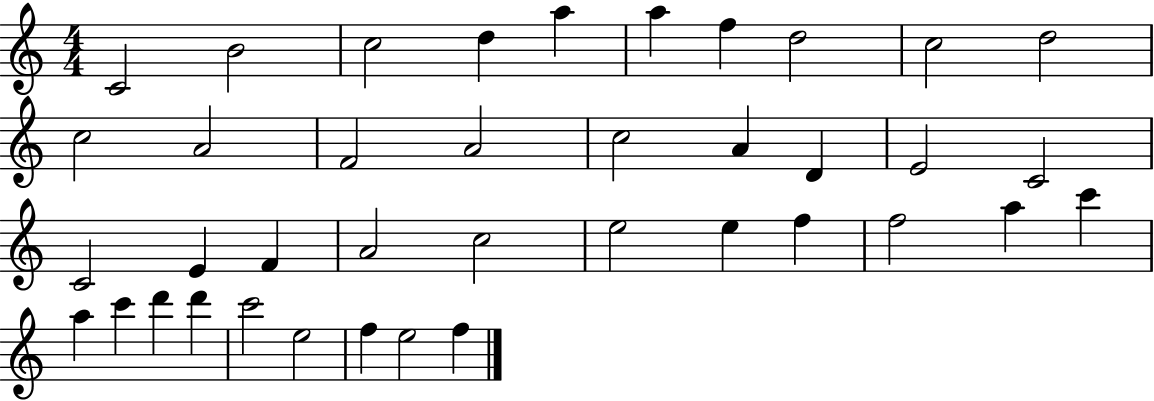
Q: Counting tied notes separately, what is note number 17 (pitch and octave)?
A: D4